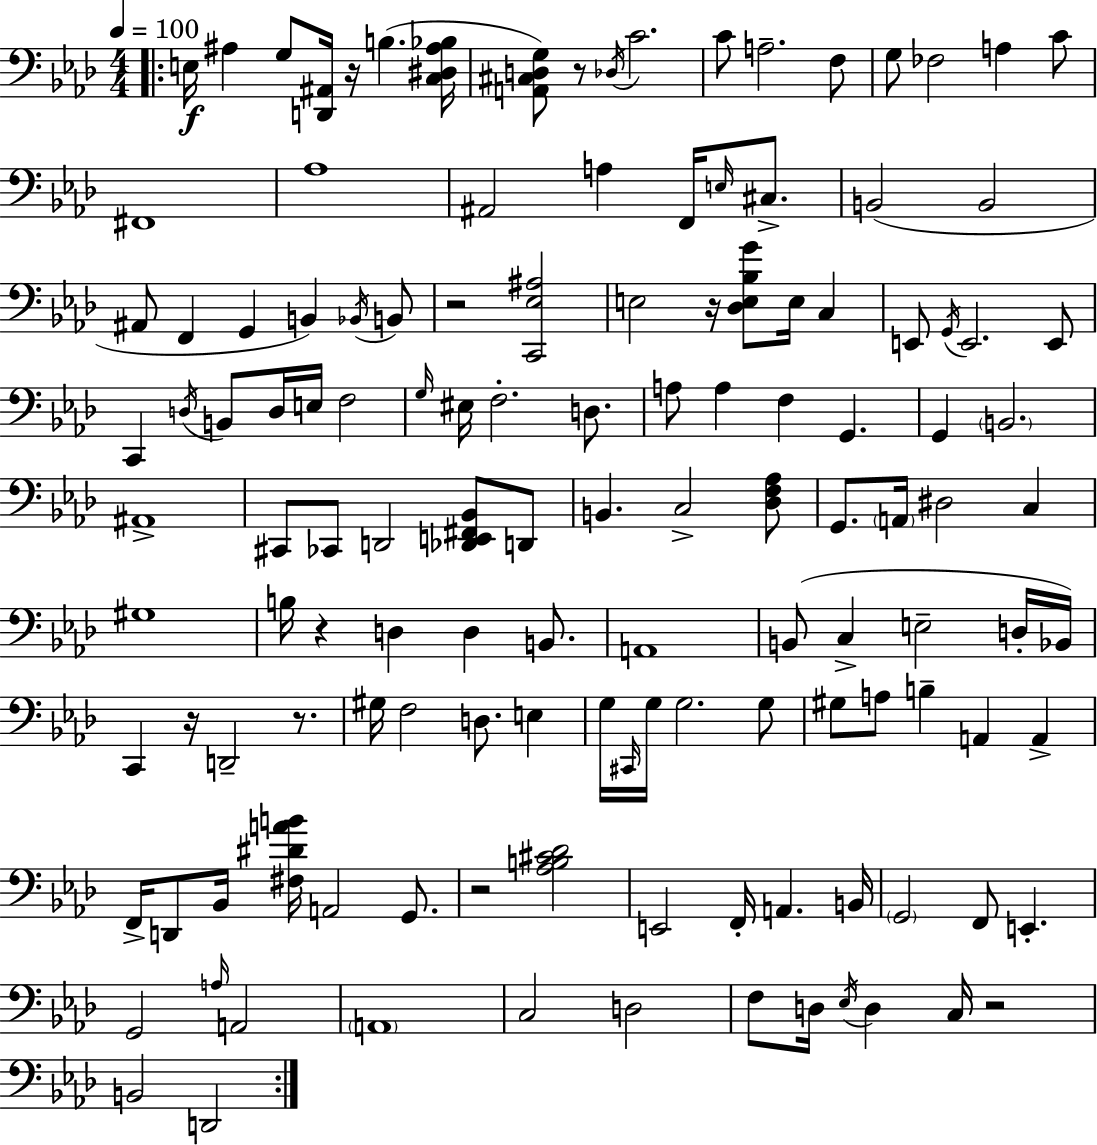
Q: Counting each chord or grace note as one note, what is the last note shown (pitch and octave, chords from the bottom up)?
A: D2